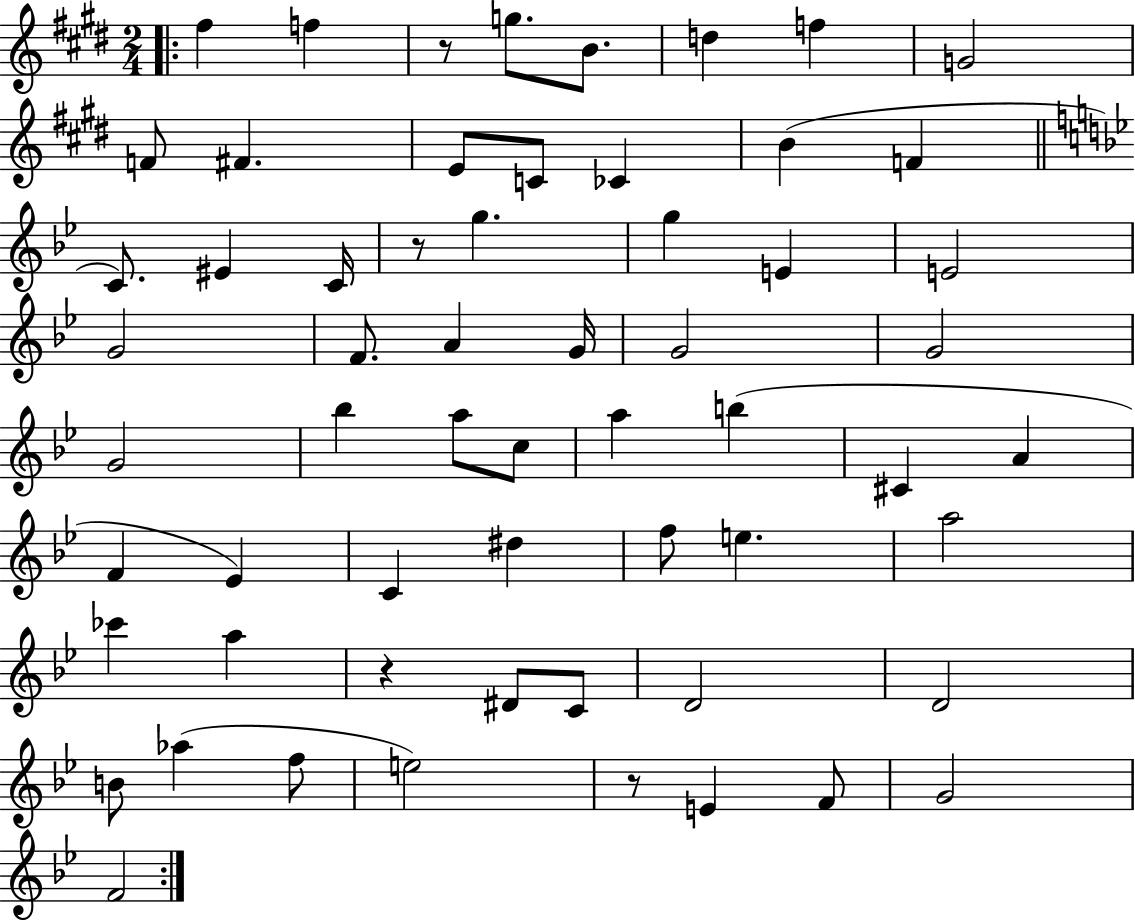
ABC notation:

X:1
T:
M:2/4
L:1/8
K:E
|: f2 =f2 | z =g3/2 B3/2 | =d2 =f2 | =G4 |
=F ^F3 | E =C _C2 | (B2 =F2 ||
K:Gm
C3/2) ^E2 C/2 | z g3 | g2 =E2 | =E4 |
G4 | F3/2 A2 G/2 | G4 | G4 |
G4 | b2 a c | a2 (=b2 | ^C2 A2 |
F2 E2) | C2 ^d2 | f =e3 | a4 |
_c'2 a2 | z2 ^D C | D4 | D4 |
=B (_a2 f | =e4) | z =E2 F | G4 |
F4 :|